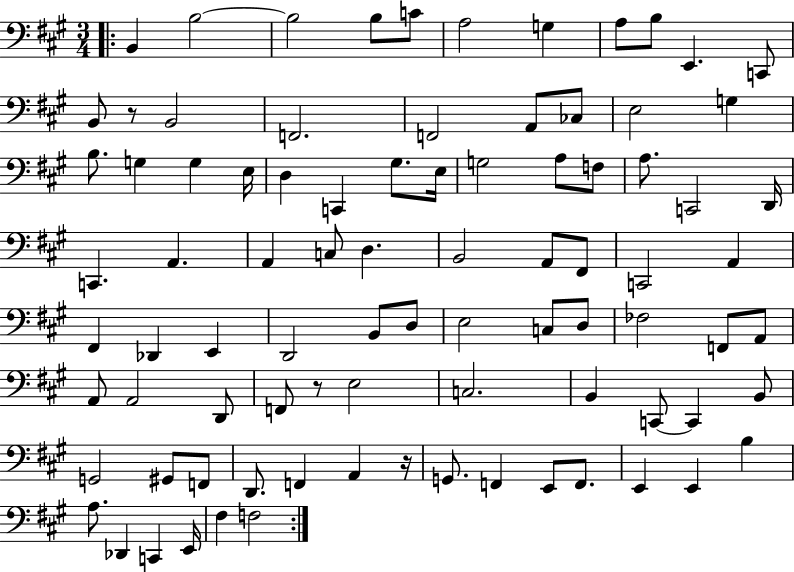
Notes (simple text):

B2/q B3/h B3/h B3/e C4/e A3/h G3/q A3/e B3/e E2/q. C2/e B2/e R/e B2/h F2/h. F2/h A2/e Cb3/e E3/h G3/q B3/e. G3/q G3/q E3/s D3/q C2/q G#3/e. E3/s G3/h A3/e F3/e A3/e. C2/h D2/s C2/q. A2/q. A2/q C3/e D3/q. B2/h A2/e F#2/e C2/h A2/q F#2/q Db2/q E2/q D2/h B2/e D3/e E3/h C3/e D3/e Fb3/h F2/e A2/e A2/e A2/h D2/e F2/e R/e E3/h C3/h. B2/q C2/e C2/q B2/e G2/h G#2/e F2/e D2/e. F2/q A2/q R/s G2/e. F2/q E2/e F2/e. E2/q E2/q B3/q A3/e. Db2/q C2/q E2/s F#3/q F3/h